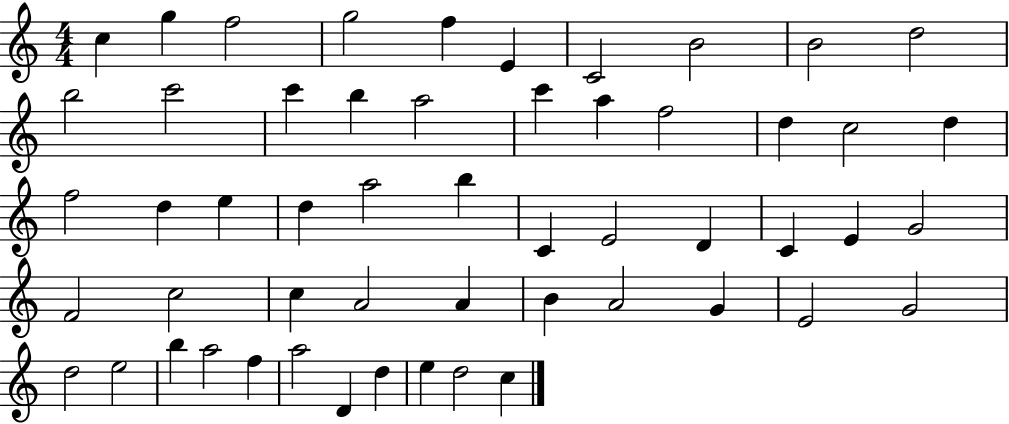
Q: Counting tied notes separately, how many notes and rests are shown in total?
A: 54